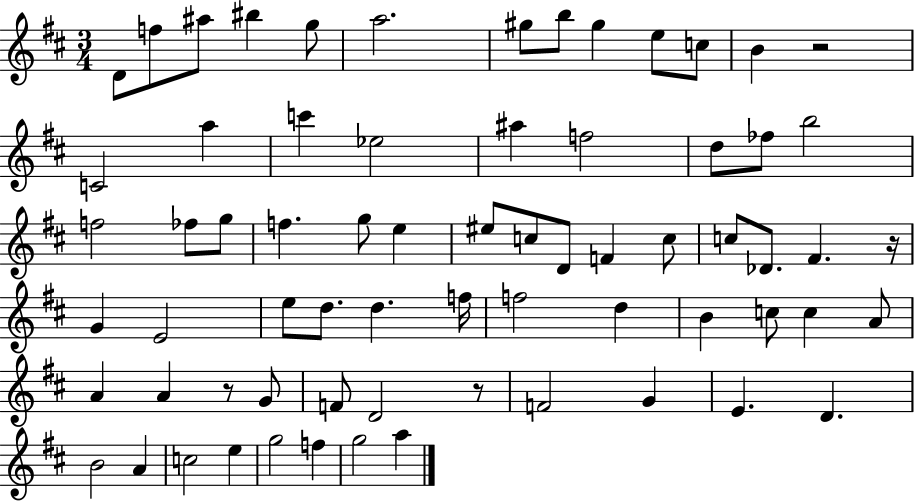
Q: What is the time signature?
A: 3/4